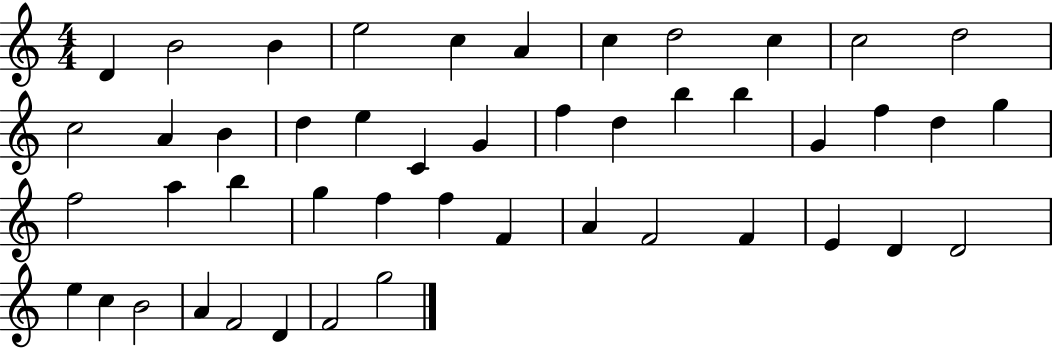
D4/q B4/h B4/q E5/h C5/q A4/q C5/q D5/h C5/q C5/h D5/h C5/h A4/q B4/q D5/q E5/q C4/q G4/q F5/q D5/q B5/q B5/q G4/q F5/q D5/q G5/q F5/h A5/q B5/q G5/q F5/q F5/q F4/q A4/q F4/h F4/q E4/q D4/q D4/h E5/q C5/q B4/h A4/q F4/h D4/q F4/h G5/h